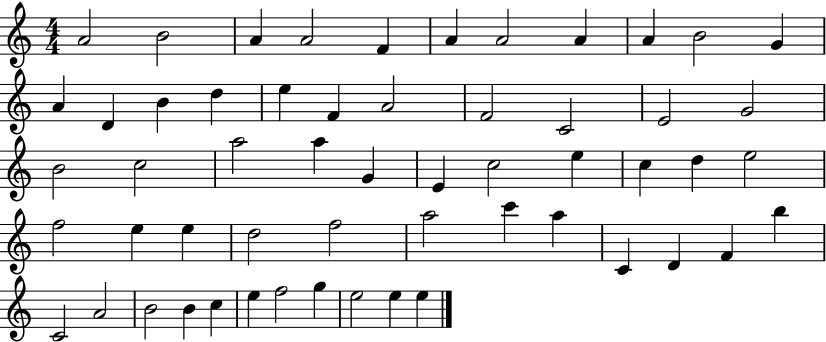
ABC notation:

X:1
T:
M:4/4
L:1/8
K:C
A4 B4 | A2 A4 F2 | A2 A4 A2 | A2 B4 G2 |
A2 D2 B2 d2 | e2 F2 A4 | F4 C4 | E4 G4 |
B4 c4 | a4 a2 G2 | E2 c4 e2 | c2 d2 e4 |
f4 e2 e2 | d4 f4 | a4 c'2 a2 | C2 D2 F2 b2 |
C4 A4 | B4 B2 c2 | e2 f4 g2 | e4 e2 e2 |]